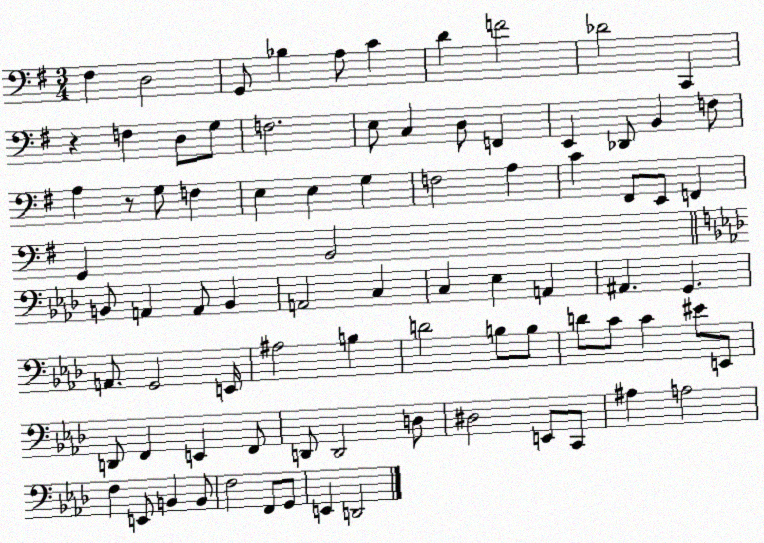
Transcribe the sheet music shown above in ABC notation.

X:1
T:
M:3/4
L:1/8
K:G clef=bass
F,2 D,4 | G,, _B,2 A, C2 | D2 =F4 | _D4 C,,2 |
z2 =F,2 D, G, | =F,6 | E, C,2 D, =F,,2 | E,,2 _D,, B,,2 =F, |
A,2 z G, =F,2 | E,2 E,2 G,2 | =F,4 A,2 | C2 F,, E,, =F,,2 |
G,,2 B,,4 ||
K:Fm clef=bass
=B,, =A,,2 =A,, =B,,2 | =A,,4 C,2 | C,2 E,2 =A,,2 | ^A,,3 G,,3 |
=A,,3/2 G,,4 =E,,/2 | ^A,4 =B,2 | =D4 =B, =B, | =D C C2 ^E =E,, |
=D,, F,,2 =E,,2 F,, | =D,, =D,,4 =D, | ^D,4 =E,, C,, | ^A,2 =A,4 |
F,2 =E,, =B,,2 =B,, | F,4 F,, G,, | =E,,2 =D,,4 |]